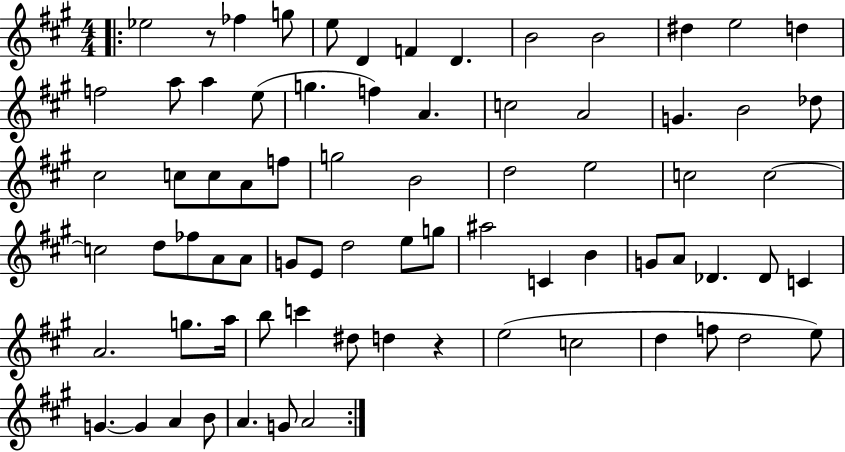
Eb5/h R/e Fb5/q G5/e E5/e D4/q F4/q D4/q. B4/h B4/h D#5/q E5/h D5/q F5/h A5/e A5/q E5/e G5/q. F5/q A4/q. C5/h A4/h G4/q. B4/h Db5/e C#5/h C5/e C5/e A4/e F5/e G5/h B4/h D5/h E5/h C5/h C5/h C5/h D5/e Fb5/e A4/e A4/e G4/e E4/e D5/h E5/e G5/e A#5/h C4/q B4/q G4/e A4/e Db4/q. Db4/e C4/q A4/h. G5/e. A5/s B5/e C6/q D#5/e D5/q R/q E5/h C5/h D5/q F5/e D5/h E5/e G4/q. G4/q A4/q B4/e A4/q. G4/e A4/h